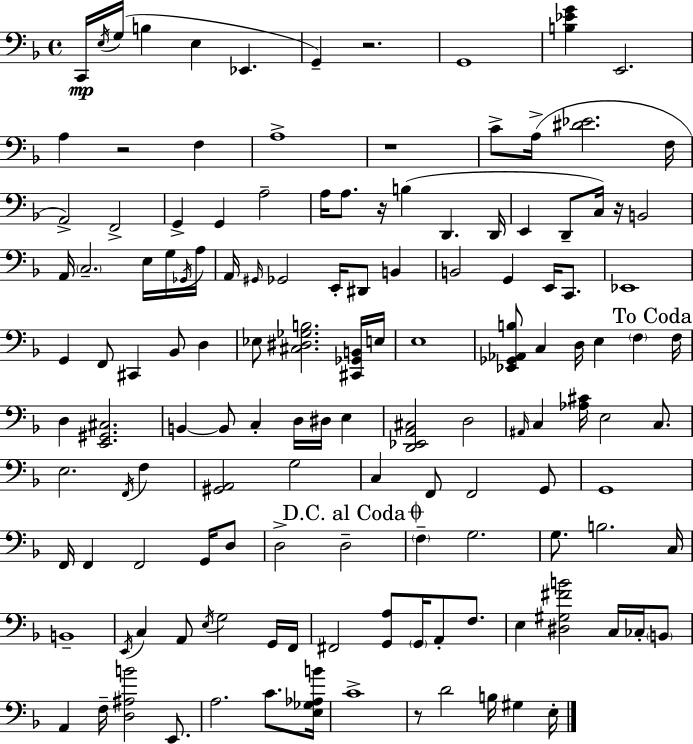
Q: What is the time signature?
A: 4/4